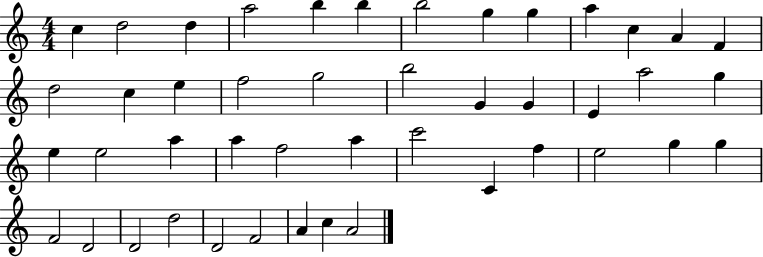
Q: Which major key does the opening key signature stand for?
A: C major